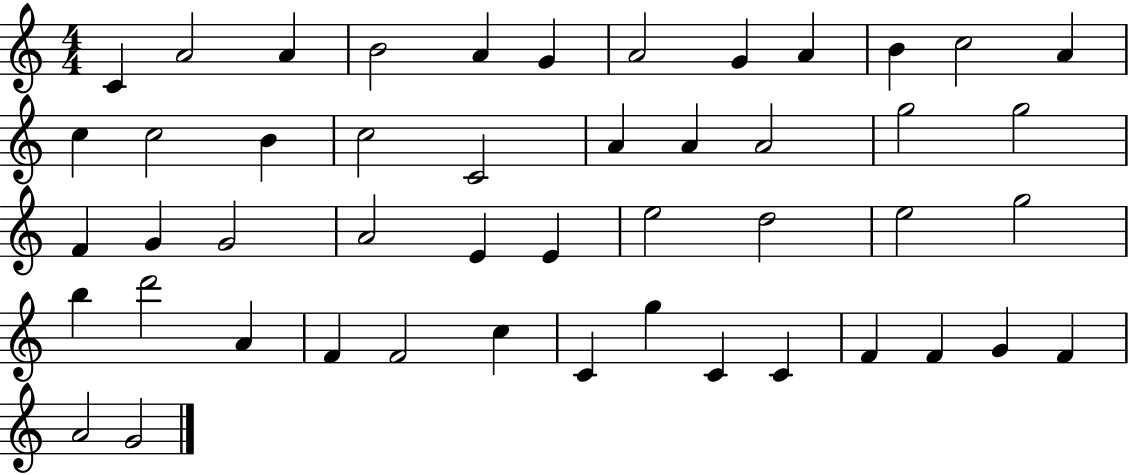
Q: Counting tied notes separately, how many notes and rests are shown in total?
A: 48